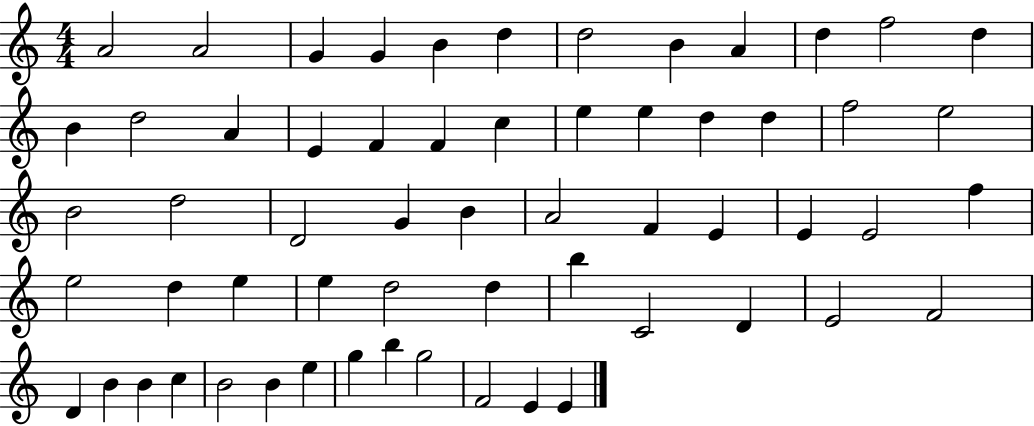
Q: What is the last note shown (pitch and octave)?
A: E4